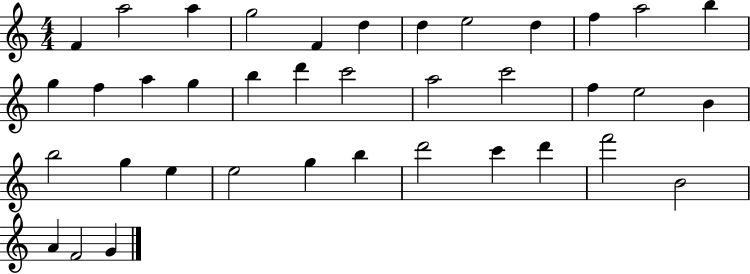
{
  \clef treble
  \numericTimeSignature
  \time 4/4
  \key c \major
  f'4 a''2 a''4 | g''2 f'4 d''4 | d''4 e''2 d''4 | f''4 a''2 b''4 | \break g''4 f''4 a''4 g''4 | b''4 d'''4 c'''2 | a''2 c'''2 | f''4 e''2 b'4 | \break b''2 g''4 e''4 | e''2 g''4 b''4 | d'''2 c'''4 d'''4 | f'''2 b'2 | \break a'4 f'2 g'4 | \bar "|."
}